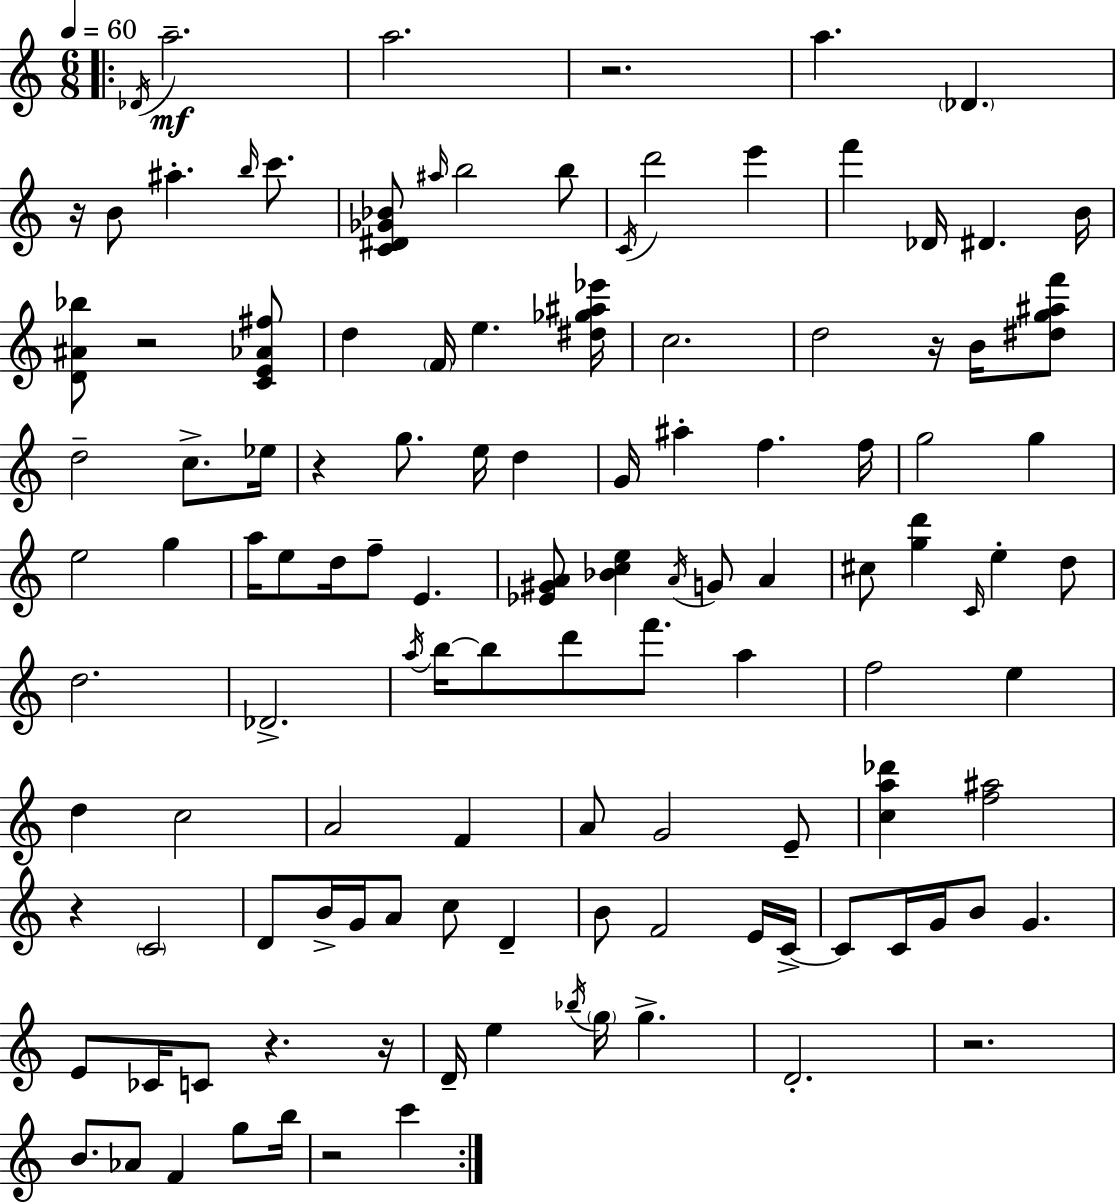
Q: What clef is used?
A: treble